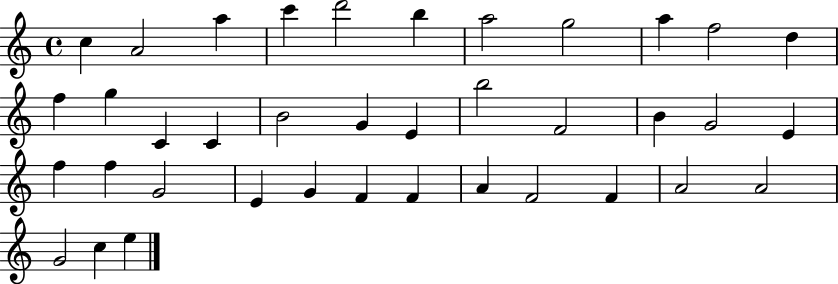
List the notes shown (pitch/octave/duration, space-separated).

C5/q A4/h A5/q C6/q D6/h B5/q A5/h G5/h A5/q F5/h D5/q F5/q G5/q C4/q C4/q B4/h G4/q E4/q B5/h F4/h B4/q G4/h E4/q F5/q F5/q G4/h E4/q G4/q F4/q F4/q A4/q F4/h F4/q A4/h A4/h G4/h C5/q E5/q